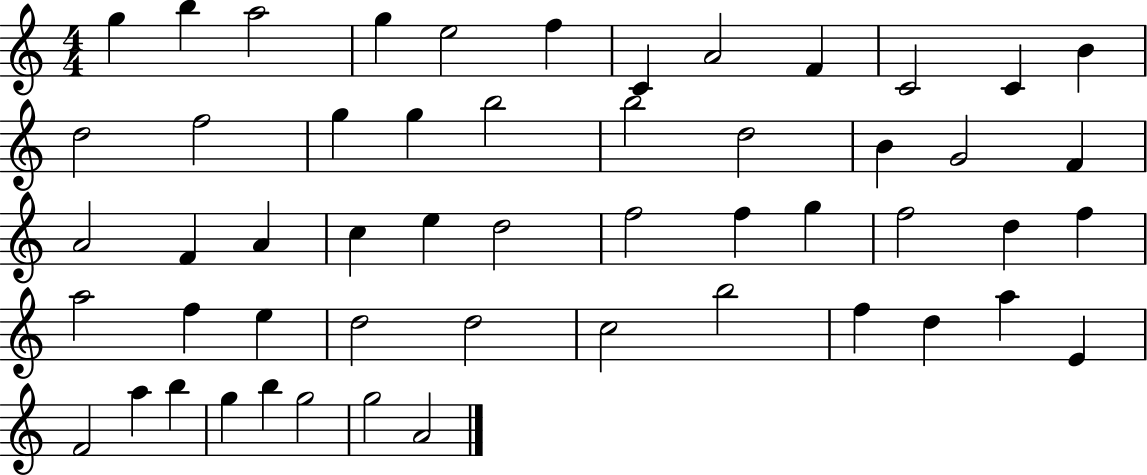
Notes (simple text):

G5/q B5/q A5/h G5/q E5/h F5/q C4/q A4/h F4/q C4/h C4/q B4/q D5/h F5/h G5/q G5/q B5/h B5/h D5/h B4/q G4/h F4/q A4/h F4/q A4/q C5/q E5/q D5/h F5/h F5/q G5/q F5/h D5/q F5/q A5/h F5/q E5/q D5/h D5/h C5/h B5/h F5/q D5/q A5/q E4/q F4/h A5/q B5/q G5/q B5/q G5/h G5/h A4/h